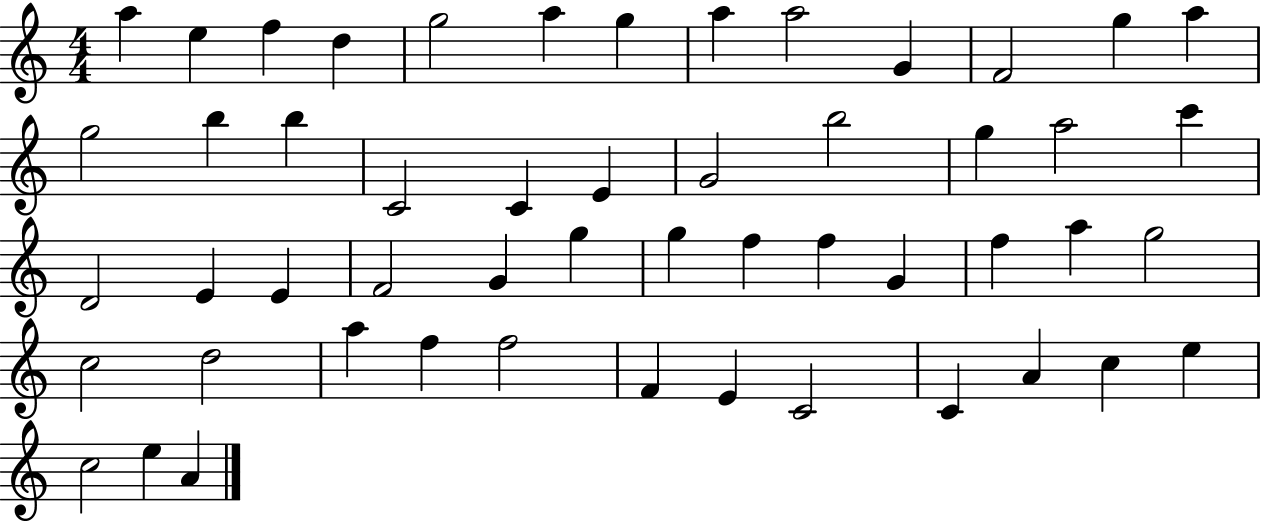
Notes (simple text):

A5/q E5/q F5/q D5/q G5/h A5/q G5/q A5/q A5/h G4/q F4/h G5/q A5/q G5/h B5/q B5/q C4/h C4/q E4/q G4/h B5/h G5/q A5/h C6/q D4/h E4/q E4/q F4/h G4/q G5/q G5/q F5/q F5/q G4/q F5/q A5/q G5/h C5/h D5/h A5/q F5/q F5/h F4/q E4/q C4/h C4/q A4/q C5/q E5/q C5/h E5/q A4/q